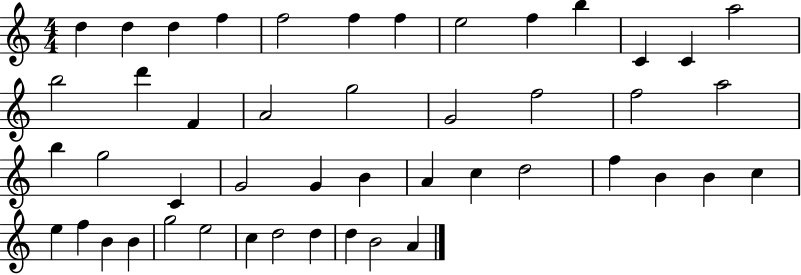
{
  \clef treble
  \numericTimeSignature
  \time 4/4
  \key c \major
  d''4 d''4 d''4 f''4 | f''2 f''4 f''4 | e''2 f''4 b''4 | c'4 c'4 a''2 | \break b''2 d'''4 f'4 | a'2 g''2 | g'2 f''2 | f''2 a''2 | \break b''4 g''2 c'4 | g'2 g'4 b'4 | a'4 c''4 d''2 | f''4 b'4 b'4 c''4 | \break e''4 f''4 b'4 b'4 | g''2 e''2 | c''4 d''2 d''4 | d''4 b'2 a'4 | \break \bar "|."
}